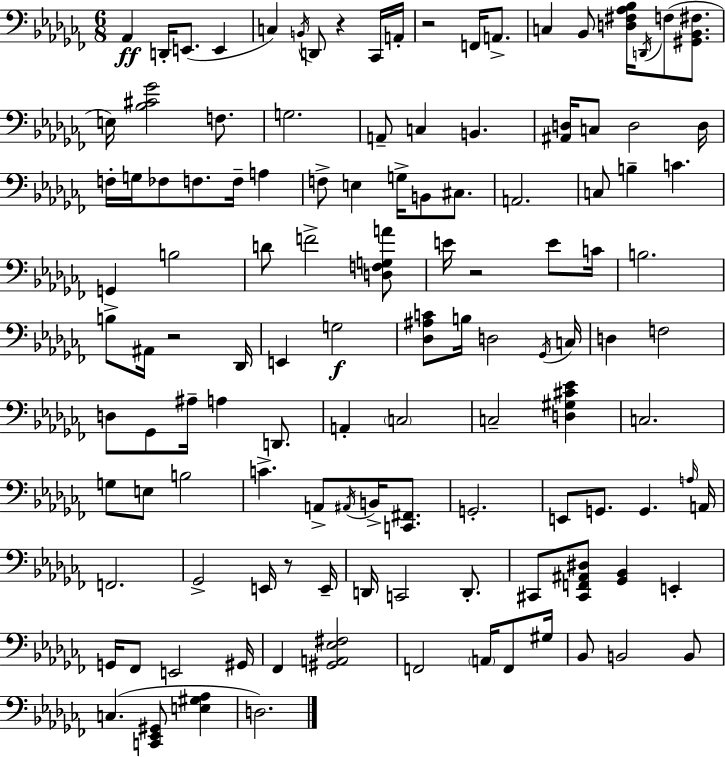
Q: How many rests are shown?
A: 5